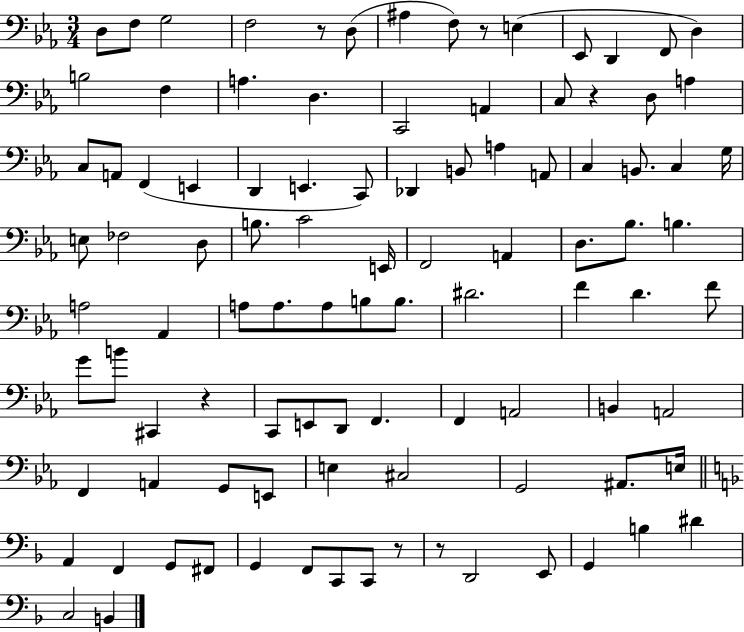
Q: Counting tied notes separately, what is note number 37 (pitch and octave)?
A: E3